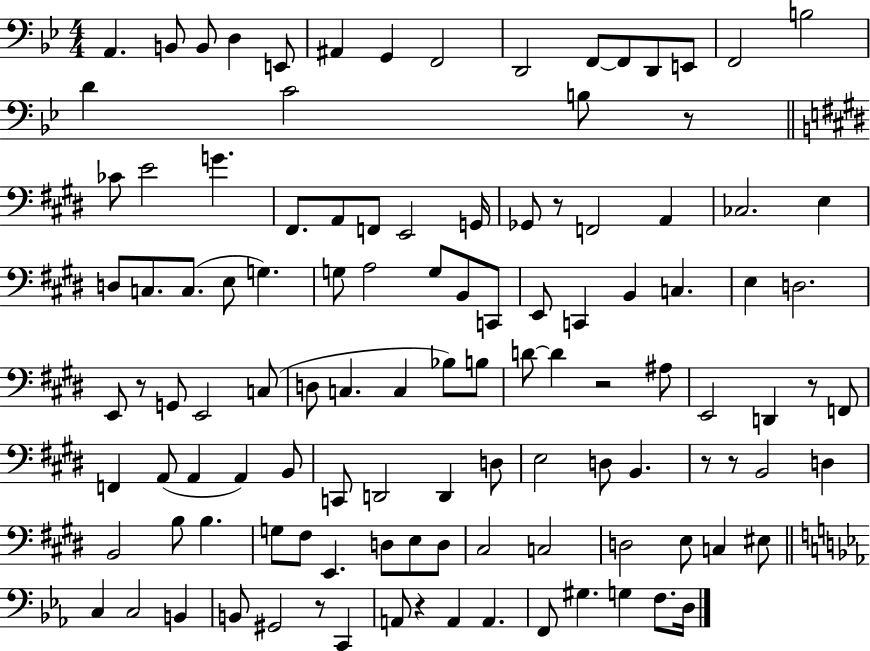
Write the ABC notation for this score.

X:1
T:
M:4/4
L:1/8
K:Bb clef=bass
A,,3 =B,, =B,, D,2 =E,, | ^A,,2 G,,2 F,,4 | D,,4 F,,- F,, D,, =E,, | F,,4 =B,4 |
D2 C4 =B, z ||
K:E clef=bass
_C E4 =G3 | F,,3/2 A,, =F,, E,,4 =G,,/2 | _G,, z =F,,4 A,,2 | _C,6 E,2 |
=D, =C,3/2 (=C,3/2 E, =G,3) | =G, A,4 =G, B,, =C,, | E,, =C,,2 B,,2 =C,3 | E,2 =D,6 |
E,, z =G,, E,,4 (=C, | =D, =C,3 =C,2 _B,) =B, | =D- =D2 z4 ^A, | E,,4 =D,,2 z =F,, |
=F,,2 (A,, A,,2 A,,2) B,, | =C,, =D,,4 =D,,2 =D, | E,4 =D, B,,3 | z z B,,4 =D,2 |
B,,4 B, B,3 | =G, F, E,,3 =D, E, =D, | C,4 =C,4 | =D,4 E, =C,2 ^E, ||
K:Eb clef=bass
C,2 C,4 =B,,2 | =B,, ^G,,4 z C,,2 | =A,, z2 =A,,2 =A,,3 | F,, ^G,3 =G,2 F,3/2 D,/2 |]